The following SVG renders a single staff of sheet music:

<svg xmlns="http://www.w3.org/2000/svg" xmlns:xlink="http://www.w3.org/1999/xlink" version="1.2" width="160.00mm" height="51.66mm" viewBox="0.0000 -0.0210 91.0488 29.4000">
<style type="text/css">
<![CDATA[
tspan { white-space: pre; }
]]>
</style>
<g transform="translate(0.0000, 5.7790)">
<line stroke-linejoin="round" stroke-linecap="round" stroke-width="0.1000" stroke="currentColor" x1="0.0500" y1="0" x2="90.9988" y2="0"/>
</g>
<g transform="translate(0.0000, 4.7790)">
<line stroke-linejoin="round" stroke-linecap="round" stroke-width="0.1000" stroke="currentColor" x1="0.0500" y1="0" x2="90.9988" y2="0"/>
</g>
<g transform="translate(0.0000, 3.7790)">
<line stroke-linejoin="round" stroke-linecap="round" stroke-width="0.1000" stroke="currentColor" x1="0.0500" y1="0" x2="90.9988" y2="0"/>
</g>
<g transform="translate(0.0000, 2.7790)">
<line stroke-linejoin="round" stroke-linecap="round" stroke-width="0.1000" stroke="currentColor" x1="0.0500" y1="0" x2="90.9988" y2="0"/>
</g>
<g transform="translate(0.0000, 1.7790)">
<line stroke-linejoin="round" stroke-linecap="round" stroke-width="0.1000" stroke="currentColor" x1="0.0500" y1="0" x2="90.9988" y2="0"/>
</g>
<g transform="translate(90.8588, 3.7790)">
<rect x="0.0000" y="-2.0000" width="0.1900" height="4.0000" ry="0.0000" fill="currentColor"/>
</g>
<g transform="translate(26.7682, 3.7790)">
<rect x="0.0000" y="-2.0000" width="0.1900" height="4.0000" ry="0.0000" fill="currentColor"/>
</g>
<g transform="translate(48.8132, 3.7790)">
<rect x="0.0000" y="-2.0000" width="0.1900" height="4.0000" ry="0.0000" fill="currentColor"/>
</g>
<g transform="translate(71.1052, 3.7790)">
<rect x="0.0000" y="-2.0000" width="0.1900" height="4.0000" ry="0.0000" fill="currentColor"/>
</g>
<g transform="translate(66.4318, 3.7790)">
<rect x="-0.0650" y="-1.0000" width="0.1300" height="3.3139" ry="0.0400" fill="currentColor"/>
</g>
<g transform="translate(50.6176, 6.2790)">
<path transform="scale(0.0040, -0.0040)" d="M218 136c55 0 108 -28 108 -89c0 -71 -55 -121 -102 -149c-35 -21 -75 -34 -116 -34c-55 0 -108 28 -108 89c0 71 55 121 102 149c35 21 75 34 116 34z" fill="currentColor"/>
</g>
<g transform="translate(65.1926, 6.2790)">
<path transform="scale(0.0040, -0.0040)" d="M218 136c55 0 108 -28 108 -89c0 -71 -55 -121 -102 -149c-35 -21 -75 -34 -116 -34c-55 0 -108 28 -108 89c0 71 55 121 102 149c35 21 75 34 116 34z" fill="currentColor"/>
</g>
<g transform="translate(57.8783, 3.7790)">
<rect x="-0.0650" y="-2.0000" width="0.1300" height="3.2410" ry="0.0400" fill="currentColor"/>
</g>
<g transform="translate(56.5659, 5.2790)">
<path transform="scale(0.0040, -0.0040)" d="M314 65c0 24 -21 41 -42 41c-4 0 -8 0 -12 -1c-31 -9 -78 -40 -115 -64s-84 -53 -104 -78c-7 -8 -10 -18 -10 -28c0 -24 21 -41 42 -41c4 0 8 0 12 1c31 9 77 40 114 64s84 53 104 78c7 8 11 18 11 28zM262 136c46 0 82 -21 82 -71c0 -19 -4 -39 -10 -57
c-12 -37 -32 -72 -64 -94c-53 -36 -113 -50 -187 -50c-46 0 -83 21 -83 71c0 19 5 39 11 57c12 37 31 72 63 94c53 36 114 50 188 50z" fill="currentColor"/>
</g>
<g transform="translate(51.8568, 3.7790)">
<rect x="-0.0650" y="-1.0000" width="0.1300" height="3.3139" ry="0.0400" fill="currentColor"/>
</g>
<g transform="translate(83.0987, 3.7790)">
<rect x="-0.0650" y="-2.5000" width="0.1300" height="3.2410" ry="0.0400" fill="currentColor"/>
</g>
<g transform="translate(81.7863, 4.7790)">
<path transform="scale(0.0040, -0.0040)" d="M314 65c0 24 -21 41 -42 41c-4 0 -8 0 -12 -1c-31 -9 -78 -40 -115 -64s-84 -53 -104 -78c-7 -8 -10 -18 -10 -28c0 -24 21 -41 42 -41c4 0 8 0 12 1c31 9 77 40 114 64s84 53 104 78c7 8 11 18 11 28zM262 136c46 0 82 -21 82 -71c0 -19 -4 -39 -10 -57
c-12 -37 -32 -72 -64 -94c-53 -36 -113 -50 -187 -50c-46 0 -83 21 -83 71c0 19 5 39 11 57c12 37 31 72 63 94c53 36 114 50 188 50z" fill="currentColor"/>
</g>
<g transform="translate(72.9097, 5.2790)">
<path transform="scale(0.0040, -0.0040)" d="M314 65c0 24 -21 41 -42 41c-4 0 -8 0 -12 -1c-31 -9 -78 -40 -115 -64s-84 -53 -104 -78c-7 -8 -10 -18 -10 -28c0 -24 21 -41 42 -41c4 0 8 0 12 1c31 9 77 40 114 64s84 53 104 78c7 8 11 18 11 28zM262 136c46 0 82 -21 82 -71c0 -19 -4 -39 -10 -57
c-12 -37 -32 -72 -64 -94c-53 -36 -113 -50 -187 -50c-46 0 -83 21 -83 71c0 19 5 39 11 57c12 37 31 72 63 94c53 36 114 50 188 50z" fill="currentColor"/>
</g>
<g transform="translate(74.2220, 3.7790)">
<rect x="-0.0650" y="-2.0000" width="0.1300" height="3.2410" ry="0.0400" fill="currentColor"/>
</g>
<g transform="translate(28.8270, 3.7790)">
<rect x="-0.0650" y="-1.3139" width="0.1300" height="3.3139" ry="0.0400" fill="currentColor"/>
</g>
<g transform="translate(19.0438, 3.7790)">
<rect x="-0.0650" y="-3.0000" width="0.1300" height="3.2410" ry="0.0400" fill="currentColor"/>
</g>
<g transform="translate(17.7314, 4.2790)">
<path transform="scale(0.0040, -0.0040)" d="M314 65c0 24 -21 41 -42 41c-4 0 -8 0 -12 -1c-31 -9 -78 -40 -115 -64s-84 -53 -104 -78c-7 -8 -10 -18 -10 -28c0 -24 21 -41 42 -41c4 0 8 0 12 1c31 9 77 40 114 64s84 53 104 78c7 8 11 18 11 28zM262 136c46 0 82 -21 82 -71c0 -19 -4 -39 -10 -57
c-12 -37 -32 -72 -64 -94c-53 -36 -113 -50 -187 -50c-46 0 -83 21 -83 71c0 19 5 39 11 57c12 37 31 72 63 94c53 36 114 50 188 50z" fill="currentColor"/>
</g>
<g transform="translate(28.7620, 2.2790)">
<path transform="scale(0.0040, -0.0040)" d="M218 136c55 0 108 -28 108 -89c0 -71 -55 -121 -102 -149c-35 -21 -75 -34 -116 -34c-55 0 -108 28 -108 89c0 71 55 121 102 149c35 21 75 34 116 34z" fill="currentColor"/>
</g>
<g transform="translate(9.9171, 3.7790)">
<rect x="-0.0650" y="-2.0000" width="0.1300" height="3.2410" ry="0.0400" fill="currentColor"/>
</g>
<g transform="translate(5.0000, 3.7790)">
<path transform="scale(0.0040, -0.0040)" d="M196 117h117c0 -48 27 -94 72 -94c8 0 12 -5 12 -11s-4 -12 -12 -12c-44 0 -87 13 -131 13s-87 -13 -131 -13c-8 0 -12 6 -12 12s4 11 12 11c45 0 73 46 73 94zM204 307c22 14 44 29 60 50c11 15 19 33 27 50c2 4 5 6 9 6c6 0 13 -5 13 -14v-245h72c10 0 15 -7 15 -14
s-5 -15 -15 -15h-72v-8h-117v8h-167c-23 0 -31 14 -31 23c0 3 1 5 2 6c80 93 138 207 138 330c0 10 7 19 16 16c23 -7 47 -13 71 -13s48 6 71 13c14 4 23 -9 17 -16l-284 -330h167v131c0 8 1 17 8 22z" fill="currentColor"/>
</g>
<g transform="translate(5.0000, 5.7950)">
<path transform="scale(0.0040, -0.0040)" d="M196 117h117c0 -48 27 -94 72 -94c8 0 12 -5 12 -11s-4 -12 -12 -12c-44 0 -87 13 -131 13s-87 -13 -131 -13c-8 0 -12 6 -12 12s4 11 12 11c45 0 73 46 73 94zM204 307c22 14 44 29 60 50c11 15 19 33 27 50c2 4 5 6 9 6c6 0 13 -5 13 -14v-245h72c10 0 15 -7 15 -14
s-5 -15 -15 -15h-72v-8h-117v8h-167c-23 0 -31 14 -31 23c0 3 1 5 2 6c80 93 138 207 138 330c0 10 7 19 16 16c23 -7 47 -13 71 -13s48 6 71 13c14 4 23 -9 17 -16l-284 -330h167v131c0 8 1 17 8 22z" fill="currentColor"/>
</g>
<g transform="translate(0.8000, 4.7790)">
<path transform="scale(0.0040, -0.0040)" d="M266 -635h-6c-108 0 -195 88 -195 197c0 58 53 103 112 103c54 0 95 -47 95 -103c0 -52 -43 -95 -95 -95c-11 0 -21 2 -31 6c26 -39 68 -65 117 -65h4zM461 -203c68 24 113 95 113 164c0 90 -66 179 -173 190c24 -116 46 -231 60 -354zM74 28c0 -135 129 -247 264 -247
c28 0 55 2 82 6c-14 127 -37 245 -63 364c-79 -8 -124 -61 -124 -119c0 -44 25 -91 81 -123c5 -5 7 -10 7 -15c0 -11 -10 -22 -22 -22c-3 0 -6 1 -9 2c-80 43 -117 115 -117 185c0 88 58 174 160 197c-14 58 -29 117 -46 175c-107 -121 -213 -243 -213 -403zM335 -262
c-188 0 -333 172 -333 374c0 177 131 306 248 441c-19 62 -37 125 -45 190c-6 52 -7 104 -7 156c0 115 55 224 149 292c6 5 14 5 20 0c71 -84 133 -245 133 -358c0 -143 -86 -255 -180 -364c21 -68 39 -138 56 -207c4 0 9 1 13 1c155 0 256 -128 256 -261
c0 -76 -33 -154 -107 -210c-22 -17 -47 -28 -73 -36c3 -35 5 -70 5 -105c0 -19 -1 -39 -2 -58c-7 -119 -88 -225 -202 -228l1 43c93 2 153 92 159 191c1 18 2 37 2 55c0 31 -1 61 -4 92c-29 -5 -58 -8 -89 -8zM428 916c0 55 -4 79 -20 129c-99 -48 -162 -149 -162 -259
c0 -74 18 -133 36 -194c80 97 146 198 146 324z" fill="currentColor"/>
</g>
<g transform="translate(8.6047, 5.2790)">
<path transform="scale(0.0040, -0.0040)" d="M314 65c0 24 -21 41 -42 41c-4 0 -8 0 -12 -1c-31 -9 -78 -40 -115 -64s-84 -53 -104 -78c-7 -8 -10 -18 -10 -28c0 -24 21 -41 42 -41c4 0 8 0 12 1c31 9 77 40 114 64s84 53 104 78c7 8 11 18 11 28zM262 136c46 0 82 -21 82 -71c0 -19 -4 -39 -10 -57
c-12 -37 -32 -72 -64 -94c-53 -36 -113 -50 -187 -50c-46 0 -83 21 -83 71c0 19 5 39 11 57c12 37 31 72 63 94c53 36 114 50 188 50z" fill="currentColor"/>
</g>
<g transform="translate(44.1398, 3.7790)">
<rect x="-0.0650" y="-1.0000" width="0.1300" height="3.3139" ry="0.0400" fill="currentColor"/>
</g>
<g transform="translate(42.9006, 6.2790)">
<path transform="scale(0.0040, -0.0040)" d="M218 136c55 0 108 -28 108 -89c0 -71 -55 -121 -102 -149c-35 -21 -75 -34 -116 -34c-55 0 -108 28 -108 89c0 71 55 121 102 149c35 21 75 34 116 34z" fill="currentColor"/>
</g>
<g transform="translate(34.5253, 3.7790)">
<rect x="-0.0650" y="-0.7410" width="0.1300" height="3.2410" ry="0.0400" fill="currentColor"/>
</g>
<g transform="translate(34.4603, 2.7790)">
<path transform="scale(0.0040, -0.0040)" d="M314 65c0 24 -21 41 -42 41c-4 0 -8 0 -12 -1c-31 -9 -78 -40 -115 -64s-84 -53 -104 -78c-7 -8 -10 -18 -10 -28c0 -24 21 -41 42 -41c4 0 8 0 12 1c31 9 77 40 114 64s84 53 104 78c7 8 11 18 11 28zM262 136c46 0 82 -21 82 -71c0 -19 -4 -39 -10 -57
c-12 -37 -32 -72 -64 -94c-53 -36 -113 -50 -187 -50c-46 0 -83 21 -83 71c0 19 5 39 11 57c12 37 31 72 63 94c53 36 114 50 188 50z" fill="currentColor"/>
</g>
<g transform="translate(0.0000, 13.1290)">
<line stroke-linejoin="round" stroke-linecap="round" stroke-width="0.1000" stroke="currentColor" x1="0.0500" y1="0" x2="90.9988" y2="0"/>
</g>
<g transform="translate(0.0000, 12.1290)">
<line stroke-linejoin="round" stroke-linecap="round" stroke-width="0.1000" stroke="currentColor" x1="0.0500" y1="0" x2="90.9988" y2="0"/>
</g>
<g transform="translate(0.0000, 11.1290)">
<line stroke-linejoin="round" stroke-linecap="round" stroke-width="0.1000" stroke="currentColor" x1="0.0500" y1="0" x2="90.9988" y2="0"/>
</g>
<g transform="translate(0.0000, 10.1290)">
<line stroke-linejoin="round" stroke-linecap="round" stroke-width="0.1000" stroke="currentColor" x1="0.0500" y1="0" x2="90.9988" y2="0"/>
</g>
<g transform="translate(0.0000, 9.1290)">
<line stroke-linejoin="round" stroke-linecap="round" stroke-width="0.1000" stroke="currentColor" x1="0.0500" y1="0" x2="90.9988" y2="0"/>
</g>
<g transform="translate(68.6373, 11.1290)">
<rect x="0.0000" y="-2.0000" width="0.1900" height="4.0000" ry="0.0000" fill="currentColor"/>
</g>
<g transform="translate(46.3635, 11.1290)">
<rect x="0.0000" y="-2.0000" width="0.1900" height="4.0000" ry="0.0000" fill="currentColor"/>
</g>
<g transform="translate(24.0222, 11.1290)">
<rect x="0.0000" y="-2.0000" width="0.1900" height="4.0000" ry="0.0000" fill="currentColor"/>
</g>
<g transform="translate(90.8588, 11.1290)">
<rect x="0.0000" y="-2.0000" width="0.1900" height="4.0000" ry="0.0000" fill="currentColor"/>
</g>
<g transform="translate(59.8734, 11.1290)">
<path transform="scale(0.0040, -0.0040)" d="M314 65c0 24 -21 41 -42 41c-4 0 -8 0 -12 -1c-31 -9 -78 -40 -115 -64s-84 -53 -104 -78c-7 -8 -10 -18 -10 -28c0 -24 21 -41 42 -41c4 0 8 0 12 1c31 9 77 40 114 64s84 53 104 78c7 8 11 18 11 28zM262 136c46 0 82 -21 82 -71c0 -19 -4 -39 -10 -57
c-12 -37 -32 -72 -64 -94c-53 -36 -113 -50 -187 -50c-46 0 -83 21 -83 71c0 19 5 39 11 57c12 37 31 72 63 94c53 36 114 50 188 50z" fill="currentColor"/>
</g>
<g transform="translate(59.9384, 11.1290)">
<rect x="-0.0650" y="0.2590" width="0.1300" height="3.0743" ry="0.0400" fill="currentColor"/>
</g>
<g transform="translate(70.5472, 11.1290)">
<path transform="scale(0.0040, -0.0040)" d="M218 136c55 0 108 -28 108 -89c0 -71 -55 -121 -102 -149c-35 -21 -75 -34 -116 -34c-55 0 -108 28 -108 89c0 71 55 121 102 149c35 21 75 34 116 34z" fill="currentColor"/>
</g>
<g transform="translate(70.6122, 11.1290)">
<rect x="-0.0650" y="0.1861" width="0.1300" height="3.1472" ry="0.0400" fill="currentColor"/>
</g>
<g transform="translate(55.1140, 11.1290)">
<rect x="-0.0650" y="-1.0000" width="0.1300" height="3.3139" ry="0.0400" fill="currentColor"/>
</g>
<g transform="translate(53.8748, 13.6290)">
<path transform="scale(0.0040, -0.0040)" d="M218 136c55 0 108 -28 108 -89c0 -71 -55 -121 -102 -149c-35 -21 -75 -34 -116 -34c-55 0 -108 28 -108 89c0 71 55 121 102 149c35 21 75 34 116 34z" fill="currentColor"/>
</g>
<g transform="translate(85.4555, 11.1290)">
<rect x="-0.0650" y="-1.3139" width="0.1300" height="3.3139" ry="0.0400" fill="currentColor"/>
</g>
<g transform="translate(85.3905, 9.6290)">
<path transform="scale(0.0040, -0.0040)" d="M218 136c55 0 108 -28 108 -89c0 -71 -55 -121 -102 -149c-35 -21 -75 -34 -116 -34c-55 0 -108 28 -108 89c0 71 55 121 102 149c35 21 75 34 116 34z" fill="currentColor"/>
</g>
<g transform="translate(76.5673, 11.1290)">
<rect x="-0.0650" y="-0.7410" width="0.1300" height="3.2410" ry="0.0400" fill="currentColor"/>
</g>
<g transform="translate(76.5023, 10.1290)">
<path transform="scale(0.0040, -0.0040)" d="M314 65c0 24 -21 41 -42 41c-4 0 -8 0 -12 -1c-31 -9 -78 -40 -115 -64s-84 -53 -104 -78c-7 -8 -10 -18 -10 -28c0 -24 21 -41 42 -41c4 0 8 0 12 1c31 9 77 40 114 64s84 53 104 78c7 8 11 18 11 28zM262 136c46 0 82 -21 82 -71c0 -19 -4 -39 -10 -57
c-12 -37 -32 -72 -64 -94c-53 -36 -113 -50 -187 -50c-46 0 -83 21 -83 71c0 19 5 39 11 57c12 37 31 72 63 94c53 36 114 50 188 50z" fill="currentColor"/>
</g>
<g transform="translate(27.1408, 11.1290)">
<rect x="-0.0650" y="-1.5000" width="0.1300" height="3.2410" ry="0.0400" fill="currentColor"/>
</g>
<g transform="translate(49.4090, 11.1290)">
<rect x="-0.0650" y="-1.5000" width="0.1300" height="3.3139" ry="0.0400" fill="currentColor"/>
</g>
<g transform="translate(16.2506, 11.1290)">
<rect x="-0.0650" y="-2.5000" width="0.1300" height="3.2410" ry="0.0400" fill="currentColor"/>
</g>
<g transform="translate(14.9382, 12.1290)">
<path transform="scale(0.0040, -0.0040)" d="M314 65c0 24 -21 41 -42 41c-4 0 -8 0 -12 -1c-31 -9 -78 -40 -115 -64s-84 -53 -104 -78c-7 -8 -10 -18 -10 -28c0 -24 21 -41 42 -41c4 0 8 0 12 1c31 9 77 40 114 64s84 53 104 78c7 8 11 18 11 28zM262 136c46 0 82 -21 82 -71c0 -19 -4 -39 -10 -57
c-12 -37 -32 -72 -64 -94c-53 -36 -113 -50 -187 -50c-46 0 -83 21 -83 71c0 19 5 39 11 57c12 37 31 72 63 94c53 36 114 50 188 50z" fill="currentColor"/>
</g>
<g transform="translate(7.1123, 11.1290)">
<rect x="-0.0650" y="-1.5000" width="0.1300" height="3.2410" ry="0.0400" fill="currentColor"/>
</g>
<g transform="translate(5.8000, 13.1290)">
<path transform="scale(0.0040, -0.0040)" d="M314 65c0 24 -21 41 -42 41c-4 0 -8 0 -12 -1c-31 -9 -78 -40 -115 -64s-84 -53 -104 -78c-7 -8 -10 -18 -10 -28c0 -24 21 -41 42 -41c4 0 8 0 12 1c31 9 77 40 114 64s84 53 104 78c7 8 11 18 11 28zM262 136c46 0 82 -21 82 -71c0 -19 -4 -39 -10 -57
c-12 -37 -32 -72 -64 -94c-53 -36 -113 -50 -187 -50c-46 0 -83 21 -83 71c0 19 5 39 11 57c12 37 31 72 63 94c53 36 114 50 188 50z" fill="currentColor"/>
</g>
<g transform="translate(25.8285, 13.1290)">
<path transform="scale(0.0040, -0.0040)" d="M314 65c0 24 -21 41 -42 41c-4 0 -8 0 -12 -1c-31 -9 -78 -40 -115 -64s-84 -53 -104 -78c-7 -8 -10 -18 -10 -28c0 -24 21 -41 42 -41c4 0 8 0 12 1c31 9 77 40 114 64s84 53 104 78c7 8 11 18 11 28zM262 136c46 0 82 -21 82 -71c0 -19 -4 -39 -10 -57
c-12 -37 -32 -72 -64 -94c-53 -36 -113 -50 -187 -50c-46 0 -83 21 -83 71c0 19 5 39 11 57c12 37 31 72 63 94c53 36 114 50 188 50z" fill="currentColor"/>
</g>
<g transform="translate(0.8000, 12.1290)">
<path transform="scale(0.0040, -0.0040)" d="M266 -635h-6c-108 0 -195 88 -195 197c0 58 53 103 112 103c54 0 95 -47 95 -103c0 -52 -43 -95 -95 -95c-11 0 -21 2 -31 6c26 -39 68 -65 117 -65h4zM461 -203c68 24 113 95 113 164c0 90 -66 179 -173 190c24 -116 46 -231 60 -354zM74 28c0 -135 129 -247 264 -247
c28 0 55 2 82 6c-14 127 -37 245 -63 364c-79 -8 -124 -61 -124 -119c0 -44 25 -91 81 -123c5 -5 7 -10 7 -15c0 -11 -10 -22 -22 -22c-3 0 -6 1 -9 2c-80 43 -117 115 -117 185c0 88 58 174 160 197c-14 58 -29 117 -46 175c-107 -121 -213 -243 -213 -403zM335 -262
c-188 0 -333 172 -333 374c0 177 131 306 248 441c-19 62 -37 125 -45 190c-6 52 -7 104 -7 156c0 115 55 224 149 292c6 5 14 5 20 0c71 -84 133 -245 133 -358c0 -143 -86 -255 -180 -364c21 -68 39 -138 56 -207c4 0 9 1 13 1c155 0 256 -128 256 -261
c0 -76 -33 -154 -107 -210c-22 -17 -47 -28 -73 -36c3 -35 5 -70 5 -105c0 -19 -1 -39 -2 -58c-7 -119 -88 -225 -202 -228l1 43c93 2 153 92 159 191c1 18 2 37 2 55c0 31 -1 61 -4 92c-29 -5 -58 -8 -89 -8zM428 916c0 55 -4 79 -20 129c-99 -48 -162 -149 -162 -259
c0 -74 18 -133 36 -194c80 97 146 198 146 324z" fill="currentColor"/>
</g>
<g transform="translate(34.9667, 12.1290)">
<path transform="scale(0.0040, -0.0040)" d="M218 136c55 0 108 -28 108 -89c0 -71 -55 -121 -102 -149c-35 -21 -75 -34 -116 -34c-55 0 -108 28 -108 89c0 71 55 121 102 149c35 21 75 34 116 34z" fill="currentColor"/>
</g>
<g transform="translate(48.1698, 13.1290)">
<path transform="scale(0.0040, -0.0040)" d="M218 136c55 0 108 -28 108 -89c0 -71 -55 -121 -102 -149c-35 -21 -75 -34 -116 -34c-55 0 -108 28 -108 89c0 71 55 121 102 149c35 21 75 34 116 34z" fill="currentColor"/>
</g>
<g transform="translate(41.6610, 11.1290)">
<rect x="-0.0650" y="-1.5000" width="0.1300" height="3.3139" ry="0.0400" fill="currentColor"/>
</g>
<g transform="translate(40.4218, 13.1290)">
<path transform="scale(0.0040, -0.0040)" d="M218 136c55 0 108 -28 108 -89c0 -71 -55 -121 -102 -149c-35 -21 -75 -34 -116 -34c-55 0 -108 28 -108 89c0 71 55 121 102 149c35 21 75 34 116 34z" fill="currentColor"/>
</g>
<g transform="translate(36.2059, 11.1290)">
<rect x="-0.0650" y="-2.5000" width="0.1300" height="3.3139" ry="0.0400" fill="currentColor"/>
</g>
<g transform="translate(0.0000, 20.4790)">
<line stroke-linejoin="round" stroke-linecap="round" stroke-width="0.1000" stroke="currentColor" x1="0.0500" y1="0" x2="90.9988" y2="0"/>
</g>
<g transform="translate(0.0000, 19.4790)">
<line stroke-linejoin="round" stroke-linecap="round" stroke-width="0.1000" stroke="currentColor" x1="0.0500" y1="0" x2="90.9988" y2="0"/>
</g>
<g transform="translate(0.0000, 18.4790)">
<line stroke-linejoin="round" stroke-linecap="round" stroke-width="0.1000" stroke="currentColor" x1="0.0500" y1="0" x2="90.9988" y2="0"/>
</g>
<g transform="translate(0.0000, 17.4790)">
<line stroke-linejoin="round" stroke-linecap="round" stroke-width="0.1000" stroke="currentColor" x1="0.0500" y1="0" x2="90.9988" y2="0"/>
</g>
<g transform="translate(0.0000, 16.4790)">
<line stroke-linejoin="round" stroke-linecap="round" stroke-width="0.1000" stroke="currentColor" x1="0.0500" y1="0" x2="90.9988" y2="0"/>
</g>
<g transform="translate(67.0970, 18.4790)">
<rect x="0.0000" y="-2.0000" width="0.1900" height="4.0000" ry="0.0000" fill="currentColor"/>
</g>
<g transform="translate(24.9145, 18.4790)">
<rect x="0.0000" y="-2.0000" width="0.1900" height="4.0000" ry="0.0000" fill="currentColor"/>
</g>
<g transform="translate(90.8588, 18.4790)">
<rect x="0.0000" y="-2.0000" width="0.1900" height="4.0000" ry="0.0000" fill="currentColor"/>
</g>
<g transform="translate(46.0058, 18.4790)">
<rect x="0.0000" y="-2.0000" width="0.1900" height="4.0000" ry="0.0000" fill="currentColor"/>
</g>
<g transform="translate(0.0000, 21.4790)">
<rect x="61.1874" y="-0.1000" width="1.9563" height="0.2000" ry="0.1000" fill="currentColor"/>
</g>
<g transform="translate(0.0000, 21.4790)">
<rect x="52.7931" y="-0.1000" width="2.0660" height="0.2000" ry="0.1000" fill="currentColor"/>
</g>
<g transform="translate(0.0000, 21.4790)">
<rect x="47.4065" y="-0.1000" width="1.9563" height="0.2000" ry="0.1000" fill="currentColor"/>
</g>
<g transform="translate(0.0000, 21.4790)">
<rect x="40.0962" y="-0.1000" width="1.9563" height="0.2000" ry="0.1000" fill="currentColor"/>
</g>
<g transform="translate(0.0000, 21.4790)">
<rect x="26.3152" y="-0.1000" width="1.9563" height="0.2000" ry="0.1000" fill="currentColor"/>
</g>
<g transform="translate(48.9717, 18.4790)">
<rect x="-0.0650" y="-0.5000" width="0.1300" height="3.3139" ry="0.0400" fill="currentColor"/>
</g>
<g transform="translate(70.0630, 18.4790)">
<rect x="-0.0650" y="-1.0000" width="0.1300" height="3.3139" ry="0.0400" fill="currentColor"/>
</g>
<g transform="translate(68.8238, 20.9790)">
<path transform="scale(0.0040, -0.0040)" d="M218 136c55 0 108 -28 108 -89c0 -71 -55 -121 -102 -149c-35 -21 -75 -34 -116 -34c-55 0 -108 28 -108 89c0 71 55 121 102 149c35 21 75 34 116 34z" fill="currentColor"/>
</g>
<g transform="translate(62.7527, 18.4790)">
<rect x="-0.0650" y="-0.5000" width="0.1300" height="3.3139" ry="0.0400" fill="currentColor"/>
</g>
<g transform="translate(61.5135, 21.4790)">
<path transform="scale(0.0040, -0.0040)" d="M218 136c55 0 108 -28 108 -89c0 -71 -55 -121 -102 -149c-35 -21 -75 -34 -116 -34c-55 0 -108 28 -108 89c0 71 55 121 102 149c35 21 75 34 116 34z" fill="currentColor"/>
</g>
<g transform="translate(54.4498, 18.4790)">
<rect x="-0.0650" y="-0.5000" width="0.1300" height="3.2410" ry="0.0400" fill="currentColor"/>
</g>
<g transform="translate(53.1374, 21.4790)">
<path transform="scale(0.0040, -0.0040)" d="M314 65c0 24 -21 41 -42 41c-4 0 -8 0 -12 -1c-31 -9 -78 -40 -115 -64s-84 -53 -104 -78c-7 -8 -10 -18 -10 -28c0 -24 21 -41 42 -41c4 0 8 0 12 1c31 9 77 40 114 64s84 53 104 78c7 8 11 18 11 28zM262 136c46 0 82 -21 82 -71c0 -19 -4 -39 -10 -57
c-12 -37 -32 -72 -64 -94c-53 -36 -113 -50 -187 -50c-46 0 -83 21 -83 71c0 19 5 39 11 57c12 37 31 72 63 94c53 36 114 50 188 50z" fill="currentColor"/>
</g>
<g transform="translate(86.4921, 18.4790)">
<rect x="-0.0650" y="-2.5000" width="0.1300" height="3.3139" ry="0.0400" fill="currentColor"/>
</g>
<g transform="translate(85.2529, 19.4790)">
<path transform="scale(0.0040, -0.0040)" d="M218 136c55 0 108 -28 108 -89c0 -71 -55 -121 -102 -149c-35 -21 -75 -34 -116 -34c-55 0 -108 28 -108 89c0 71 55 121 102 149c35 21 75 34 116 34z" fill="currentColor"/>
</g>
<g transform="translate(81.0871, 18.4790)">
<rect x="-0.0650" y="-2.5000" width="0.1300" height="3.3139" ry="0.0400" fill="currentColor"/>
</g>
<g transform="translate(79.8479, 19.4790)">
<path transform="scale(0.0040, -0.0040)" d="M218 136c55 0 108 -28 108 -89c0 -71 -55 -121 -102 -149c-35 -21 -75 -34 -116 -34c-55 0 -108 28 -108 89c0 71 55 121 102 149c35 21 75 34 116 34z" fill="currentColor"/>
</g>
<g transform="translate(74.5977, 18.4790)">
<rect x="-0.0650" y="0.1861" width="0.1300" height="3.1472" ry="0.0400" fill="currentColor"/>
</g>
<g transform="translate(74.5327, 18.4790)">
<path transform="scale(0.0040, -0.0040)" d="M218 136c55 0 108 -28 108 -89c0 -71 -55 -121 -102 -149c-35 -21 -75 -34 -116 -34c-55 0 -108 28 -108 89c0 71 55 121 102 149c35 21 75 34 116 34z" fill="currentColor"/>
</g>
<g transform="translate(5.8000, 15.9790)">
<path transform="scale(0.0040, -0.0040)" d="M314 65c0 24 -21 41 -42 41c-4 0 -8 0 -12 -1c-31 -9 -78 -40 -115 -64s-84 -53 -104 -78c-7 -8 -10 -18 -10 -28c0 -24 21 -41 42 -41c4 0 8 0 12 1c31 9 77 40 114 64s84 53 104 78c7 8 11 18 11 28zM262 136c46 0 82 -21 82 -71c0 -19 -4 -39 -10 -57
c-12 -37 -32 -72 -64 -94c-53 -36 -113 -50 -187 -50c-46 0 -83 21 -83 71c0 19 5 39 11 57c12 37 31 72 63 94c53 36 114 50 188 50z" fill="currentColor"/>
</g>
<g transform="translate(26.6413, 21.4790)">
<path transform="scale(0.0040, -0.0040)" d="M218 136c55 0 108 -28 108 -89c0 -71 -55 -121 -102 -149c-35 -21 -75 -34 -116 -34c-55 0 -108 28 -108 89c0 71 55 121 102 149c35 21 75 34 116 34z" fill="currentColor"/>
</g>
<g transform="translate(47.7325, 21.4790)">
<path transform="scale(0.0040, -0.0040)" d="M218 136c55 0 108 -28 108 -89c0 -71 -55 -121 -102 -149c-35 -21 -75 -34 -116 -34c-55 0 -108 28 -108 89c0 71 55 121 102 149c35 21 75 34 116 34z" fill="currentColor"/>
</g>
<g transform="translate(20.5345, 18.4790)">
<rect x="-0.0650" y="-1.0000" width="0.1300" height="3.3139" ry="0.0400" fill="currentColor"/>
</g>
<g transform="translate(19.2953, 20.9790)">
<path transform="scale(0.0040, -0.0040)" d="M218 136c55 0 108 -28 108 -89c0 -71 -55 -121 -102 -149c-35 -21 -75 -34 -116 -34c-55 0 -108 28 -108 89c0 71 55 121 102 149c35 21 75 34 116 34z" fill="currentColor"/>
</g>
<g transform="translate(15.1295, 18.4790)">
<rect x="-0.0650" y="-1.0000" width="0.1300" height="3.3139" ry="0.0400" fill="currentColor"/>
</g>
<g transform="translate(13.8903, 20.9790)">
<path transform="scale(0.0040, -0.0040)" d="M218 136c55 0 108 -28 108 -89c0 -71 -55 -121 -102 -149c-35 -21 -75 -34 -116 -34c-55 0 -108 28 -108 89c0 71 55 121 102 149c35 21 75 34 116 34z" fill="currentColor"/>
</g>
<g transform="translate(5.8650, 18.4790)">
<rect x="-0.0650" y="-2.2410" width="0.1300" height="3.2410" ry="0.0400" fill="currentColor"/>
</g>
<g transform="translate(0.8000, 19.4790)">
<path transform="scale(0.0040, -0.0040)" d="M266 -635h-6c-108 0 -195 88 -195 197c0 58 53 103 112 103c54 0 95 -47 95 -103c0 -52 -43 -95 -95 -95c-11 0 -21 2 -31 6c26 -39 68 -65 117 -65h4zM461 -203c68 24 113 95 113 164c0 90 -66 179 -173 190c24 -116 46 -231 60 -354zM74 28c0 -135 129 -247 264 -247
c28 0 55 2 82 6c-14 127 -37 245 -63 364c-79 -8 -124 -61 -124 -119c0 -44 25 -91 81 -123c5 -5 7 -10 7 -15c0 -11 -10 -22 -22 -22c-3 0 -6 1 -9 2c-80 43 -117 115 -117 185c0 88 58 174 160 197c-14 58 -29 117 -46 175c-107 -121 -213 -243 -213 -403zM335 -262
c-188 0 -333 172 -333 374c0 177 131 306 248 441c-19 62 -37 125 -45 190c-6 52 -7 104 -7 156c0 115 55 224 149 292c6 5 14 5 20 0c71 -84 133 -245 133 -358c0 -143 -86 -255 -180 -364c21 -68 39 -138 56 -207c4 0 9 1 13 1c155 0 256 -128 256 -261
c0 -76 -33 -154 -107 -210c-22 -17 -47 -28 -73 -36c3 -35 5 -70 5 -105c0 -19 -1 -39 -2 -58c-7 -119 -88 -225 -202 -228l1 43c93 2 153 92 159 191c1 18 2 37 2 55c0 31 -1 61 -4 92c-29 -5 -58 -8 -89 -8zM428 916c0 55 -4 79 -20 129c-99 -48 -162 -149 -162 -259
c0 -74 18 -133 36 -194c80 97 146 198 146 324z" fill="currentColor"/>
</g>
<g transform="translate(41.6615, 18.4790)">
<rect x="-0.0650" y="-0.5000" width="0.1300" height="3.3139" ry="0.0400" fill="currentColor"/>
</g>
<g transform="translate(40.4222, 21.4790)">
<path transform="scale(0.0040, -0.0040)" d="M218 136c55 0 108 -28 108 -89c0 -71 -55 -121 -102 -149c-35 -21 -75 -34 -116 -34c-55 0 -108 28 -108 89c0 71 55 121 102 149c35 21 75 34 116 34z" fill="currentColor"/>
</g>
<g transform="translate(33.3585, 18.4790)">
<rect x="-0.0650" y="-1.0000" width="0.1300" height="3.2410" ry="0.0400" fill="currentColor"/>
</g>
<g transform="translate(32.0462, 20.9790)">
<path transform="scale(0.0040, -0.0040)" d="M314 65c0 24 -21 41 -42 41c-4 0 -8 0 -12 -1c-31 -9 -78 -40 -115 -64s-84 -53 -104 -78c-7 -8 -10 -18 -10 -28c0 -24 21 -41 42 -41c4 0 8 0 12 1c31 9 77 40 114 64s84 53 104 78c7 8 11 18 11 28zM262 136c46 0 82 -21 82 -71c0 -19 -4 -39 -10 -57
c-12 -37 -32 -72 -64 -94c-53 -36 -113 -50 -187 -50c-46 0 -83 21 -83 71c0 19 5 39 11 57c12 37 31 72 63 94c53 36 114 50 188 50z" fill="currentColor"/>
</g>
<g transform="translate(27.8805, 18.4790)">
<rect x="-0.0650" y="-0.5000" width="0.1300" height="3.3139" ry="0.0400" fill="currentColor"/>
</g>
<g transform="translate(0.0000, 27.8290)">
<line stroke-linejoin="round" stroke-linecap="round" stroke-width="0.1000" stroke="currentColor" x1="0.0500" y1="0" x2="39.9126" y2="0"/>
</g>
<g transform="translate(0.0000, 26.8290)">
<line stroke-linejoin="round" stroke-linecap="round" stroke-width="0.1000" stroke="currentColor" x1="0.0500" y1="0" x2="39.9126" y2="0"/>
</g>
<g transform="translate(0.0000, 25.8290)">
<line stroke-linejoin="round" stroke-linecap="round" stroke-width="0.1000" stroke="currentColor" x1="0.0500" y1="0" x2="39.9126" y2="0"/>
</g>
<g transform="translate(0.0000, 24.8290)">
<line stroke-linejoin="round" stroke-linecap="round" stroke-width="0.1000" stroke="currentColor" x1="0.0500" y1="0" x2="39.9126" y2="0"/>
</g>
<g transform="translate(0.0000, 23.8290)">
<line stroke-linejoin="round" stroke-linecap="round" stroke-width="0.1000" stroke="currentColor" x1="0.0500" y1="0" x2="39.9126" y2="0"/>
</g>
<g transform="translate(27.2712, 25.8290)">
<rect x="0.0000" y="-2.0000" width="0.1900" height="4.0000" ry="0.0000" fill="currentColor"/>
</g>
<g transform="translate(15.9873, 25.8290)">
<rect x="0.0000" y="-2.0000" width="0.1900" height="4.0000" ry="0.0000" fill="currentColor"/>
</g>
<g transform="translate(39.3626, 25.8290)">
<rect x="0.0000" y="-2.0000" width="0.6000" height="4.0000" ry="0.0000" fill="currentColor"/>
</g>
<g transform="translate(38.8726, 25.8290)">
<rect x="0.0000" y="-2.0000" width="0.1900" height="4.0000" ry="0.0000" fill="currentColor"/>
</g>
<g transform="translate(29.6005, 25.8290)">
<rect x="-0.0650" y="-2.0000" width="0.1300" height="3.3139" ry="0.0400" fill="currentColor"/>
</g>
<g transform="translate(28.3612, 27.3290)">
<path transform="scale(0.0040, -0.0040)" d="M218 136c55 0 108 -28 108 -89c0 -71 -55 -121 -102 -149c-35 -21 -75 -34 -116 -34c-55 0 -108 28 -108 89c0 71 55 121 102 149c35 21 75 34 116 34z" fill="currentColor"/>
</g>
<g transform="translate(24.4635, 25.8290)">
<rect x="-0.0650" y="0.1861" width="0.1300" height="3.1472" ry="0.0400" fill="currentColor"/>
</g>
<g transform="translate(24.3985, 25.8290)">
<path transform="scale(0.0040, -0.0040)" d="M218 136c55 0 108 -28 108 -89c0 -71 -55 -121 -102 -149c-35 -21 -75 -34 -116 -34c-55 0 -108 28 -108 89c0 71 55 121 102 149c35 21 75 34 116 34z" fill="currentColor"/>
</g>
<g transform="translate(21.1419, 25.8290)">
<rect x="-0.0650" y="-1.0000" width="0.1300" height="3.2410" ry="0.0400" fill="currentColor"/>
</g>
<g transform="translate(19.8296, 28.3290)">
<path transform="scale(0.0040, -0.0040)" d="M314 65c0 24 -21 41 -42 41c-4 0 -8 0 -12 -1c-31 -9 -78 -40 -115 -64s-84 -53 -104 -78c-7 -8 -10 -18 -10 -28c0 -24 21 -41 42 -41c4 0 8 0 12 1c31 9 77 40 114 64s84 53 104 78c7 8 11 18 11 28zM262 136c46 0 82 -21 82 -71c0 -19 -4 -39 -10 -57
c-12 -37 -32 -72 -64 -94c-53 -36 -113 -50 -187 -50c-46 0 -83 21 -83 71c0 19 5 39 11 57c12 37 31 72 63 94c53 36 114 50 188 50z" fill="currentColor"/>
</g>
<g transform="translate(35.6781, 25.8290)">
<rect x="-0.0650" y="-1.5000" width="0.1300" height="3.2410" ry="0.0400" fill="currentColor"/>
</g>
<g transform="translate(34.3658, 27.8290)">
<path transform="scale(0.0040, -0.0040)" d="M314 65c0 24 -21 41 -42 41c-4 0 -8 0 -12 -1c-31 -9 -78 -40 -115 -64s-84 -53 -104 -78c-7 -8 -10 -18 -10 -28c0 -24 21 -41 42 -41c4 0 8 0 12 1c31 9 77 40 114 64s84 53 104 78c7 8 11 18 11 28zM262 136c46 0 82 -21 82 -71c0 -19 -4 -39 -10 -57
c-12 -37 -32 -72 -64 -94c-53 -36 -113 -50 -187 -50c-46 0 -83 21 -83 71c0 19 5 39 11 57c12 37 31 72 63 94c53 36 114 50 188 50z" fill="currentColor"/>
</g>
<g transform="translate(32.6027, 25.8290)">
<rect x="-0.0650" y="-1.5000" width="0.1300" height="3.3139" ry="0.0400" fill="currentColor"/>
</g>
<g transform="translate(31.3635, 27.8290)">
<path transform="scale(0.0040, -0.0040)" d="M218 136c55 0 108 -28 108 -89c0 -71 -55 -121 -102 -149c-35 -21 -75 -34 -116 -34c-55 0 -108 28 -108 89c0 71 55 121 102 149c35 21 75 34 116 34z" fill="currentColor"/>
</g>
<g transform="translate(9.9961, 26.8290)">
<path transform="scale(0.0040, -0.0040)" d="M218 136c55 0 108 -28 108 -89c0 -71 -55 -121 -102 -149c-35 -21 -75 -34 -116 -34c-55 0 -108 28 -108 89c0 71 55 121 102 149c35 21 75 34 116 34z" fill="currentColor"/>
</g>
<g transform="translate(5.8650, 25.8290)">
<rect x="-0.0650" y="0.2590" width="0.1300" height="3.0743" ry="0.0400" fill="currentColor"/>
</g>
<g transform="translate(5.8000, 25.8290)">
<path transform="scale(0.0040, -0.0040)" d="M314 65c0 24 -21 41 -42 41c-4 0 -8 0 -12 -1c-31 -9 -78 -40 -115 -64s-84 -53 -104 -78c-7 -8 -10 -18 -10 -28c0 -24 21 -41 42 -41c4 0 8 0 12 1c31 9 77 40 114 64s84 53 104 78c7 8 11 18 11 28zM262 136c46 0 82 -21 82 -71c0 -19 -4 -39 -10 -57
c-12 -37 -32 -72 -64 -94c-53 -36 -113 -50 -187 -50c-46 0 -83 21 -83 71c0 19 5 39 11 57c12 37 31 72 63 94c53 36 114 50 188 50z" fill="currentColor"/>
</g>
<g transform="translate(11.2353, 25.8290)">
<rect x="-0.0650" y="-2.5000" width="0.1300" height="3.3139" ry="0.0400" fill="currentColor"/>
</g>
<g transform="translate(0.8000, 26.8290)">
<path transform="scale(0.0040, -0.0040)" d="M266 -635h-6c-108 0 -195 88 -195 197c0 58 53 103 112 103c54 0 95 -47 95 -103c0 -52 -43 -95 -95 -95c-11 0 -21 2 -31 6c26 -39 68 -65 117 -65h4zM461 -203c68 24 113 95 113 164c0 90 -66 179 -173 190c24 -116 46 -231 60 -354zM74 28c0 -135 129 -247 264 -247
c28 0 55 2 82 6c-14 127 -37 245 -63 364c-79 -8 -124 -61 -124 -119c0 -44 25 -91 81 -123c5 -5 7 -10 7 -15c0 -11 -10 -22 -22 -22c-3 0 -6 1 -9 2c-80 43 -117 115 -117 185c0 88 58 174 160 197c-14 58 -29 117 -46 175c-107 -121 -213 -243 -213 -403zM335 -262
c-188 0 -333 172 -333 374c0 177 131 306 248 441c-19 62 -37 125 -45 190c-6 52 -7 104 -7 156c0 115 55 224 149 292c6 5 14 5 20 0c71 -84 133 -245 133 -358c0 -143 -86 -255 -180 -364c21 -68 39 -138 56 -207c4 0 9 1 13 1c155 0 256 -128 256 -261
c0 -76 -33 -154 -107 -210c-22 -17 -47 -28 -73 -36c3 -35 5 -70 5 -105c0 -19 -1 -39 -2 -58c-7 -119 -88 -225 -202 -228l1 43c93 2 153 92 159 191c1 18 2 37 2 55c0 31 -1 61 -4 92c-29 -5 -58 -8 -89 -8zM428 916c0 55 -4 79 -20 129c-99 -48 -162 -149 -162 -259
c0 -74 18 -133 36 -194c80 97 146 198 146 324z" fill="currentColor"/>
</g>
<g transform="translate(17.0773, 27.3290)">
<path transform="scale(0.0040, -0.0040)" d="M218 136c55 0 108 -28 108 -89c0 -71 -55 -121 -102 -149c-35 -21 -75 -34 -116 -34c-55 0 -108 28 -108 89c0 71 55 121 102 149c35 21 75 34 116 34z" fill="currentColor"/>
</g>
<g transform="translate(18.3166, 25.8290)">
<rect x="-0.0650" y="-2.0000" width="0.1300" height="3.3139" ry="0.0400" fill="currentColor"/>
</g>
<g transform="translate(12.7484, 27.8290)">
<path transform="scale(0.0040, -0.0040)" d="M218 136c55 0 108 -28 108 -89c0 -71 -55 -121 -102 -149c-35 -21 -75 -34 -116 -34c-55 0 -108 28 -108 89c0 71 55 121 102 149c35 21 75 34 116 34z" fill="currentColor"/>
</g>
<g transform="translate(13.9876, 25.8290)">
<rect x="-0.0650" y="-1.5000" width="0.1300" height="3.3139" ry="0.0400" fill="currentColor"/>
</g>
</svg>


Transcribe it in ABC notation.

X:1
T:
M:4/4
L:1/8
K:C
F4 A4 | e2 d4 D2 | D2 F4 D2 | F4 G4 |
E4 G4 | E4 G2 E2 | E2 D2 B4 | B2 d4 e2 |
g4 D2 D2 | C2 D4 C2 | C2 C4 C2 | D2 B2 G2 G2 |
B4 G2 E2 | F2 D4 B2 | F2 E2 E4 |]